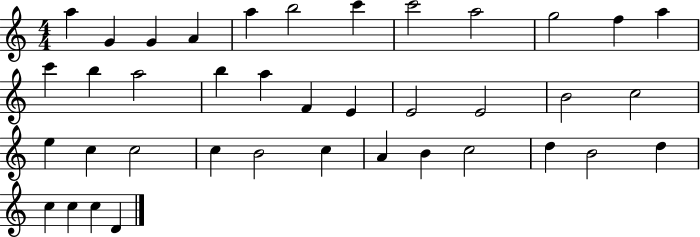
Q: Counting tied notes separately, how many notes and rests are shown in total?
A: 39